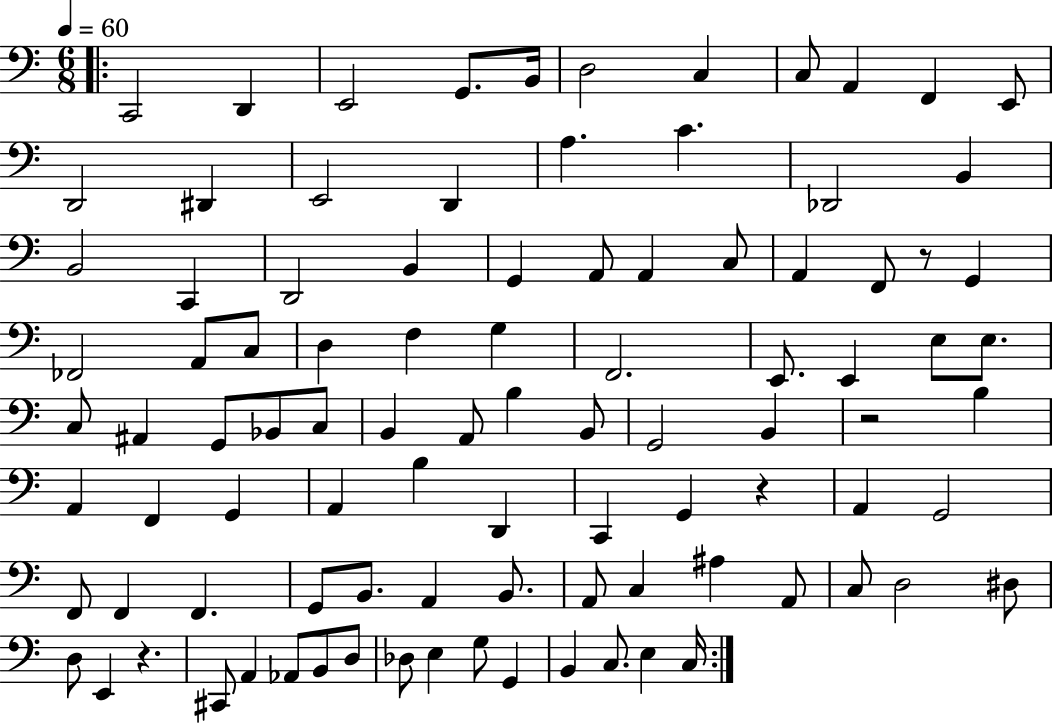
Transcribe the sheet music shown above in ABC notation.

X:1
T:
M:6/8
L:1/8
Q:1/4=60
K:C clef=bass
|: C,,4 D,,2 | E,,4 G,,3/2 B,,/2 | D,4 C,2 | C, A,,2 F,,2 E,, |
D,,4 ^D,,2 | E,,4 D,,2 | A,3 C3 | _D,,4 B,,2 |
B,,4 C,,2 | D,,4 B,,2 | G,,2 A,, A,,2 C, | A,,2 F,, z G,,2 |
_F,,4 A,, C, | D,2 F,2 G,2 | F,,6 | E,,3/2 E,,2 E, E,3/2 |
C, ^A,,2 G,, _B,, C, | B,,2 A,, B,2 B,, | G,,4 B,,2 | z4 B,2 |
A,,2 F,,2 G,,2 | A,,2 B,2 D,,2 | C,,2 G,,2 z2 | A,,2 G,,4 |
F,, F,,2 F,,3 | G,, B,,3/2 A,,2 B,,3/2 | A,, C,2 ^A,2 =A,, | C, D,4 ^D, |
D, E,,2 z3 | ^C,, A,,2 _A,, B,, D, | _D, E,2 G, G,,2 | B,,2 C,3/2 E,2 C,/2 :|